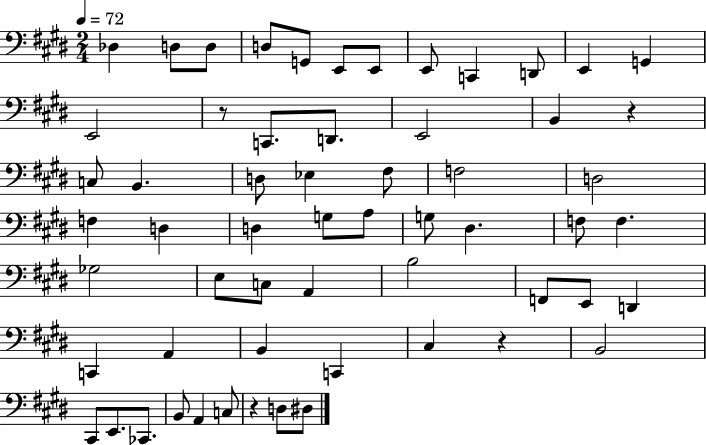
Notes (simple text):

Db3/q D3/e D3/e D3/e G2/e E2/e E2/e E2/e C2/q D2/e E2/q G2/q E2/h R/e C2/e. D2/e. E2/h B2/q R/q C3/e B2/q. D3/e Eb3/q F#3/e F3/h D3/h F3/q D3/q D3/q G3/e A3/e G3/e D#3/q. F3/e F3/q. Gb3/h E3/e C3/e A2/q B3/h F2/e E2/e D2/q C2/q A2/q B2/q C2/q C#3/q R/q B2/h C#2/e E2/e. Cb2/e. B2/e A2/q C3/e R/q D3/e D#3/e